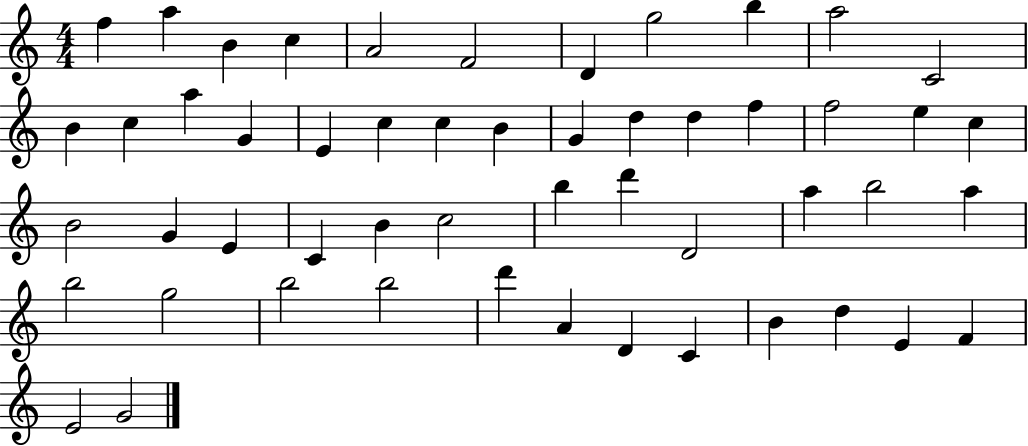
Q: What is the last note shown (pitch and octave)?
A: G4